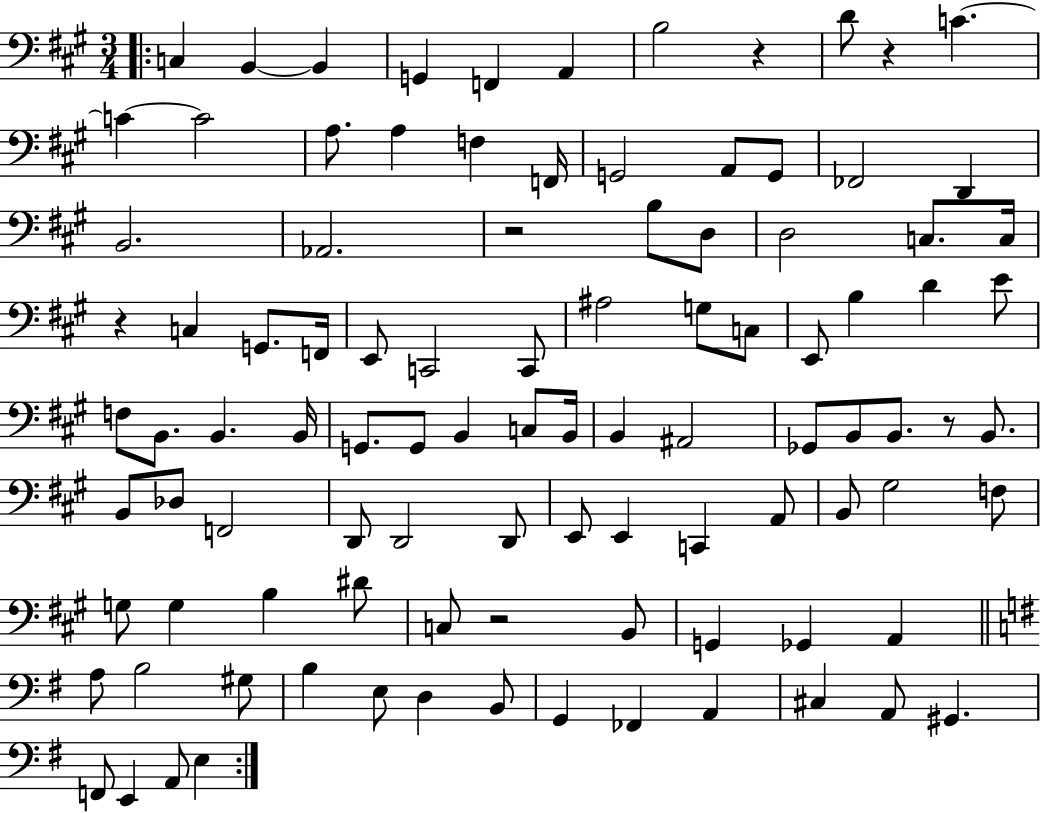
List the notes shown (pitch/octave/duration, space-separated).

C3/q B2/q B2/q G2/q F2/q A2/q B3/h R/q D4/e R/q C4/q. C4/q C4/h A3/e. A3/q F3/q F2/s G2/h A2/e G2/e Fb2/h D2/q B2/h. Ab2/h. R/h B3/e D3/e D3/h C3/e. C3/s R/q C3/q G2/e. F2/s E2/e C2/h C2/e A#3/h G3/e C3/e E2/e B3/q D4/q E4/e F3/e B2/e. B2/q. B2/s G2/e. G2/e B2/q C3/e B2/s B2/q A#2/h Gb2/e B2/e B2/e. R/e B2/e. B2/e Db3/e F2/h D2/e D2/h D2/e E2/e E2/q C2/q A2/e B2/e G#3/h F3/e G3/e G3/q B3/q D#4/e C3/e R/h B2/e G2/q Gb2/q A2/q A3/e B3/h G#3/e B3/q E3/e D3/q B2/e G2/q Fb2/q A2/q C#3/q A2/e G#2/q. F2/e E2/q A2/e E3/q